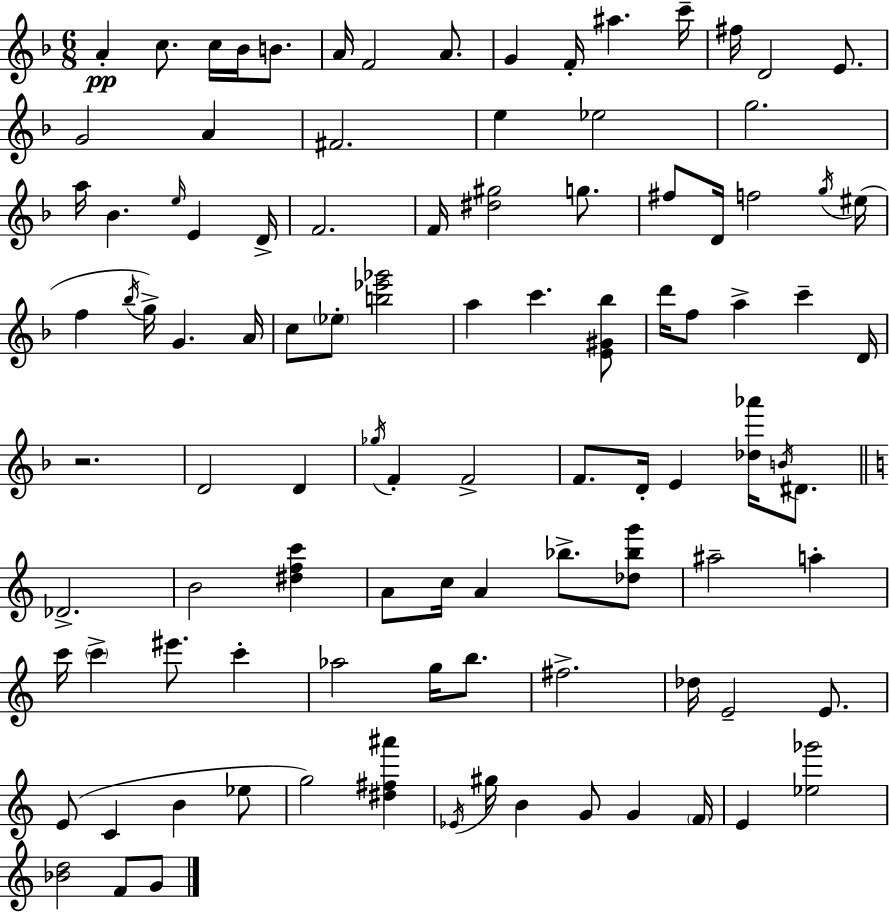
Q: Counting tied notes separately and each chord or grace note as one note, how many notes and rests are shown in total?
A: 101